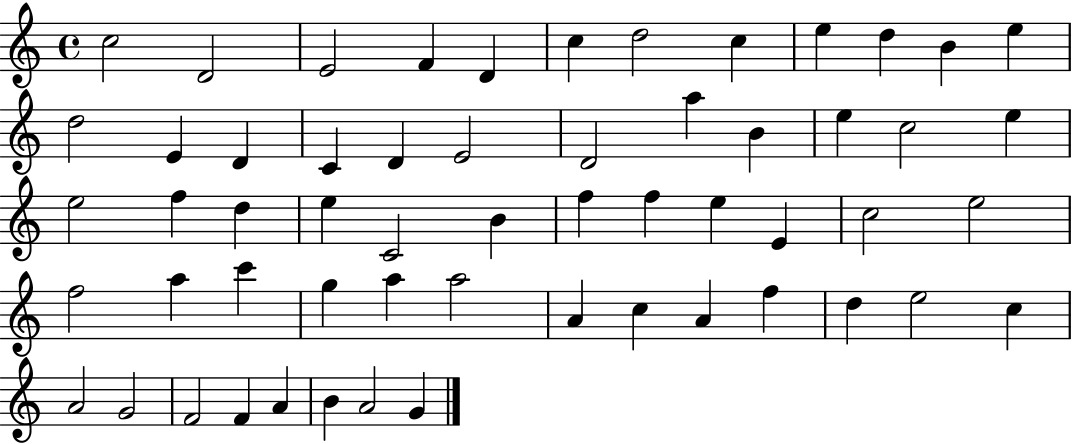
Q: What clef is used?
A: treble